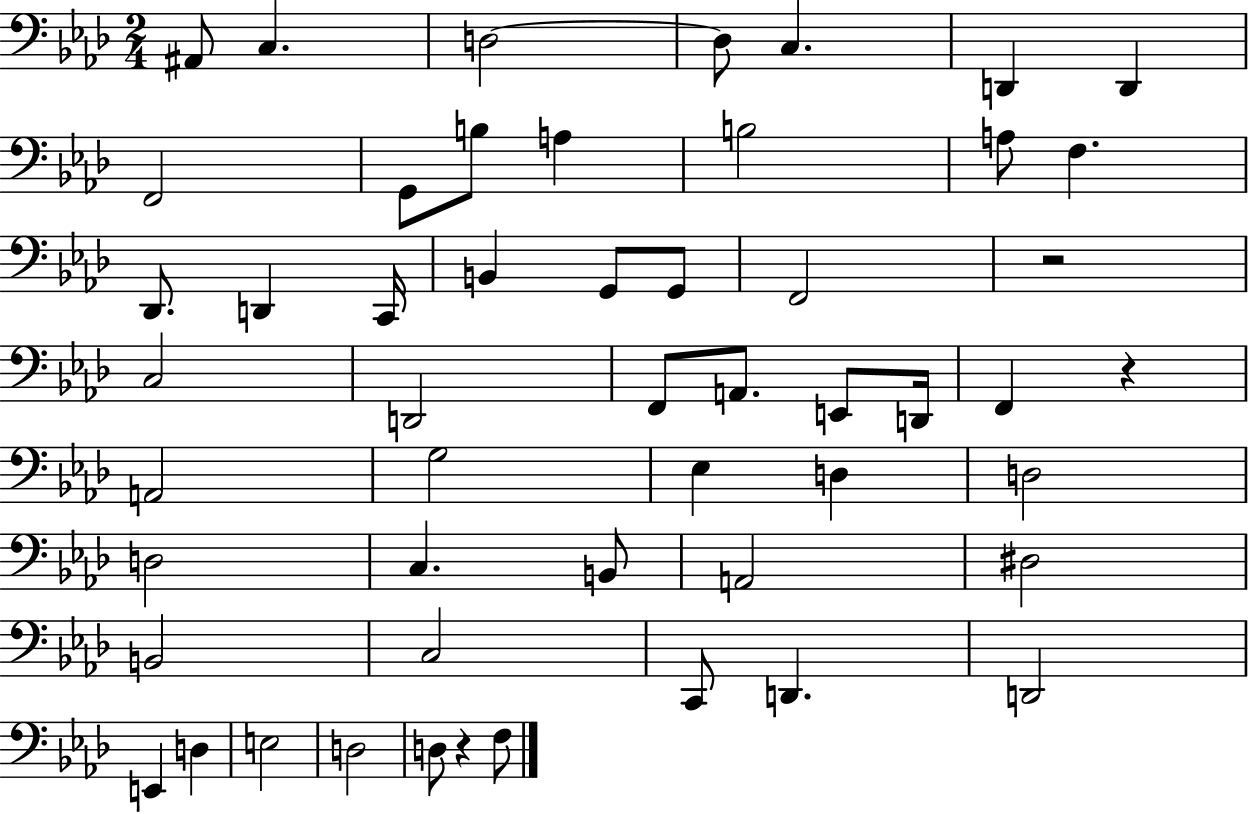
{
  \clef bass
  \numericTimeSignature
  \time 2/4
  \key aes \major
  ais,8 c4. | d2~ | d8 c4. | d,4 d,4 | \break f,2 | g,8 b8 a4 | b2 | a8 f4. | \break des,8. d,4 c,16 | b,4 g,8 g,8 | f,2 | r2 | \break c2 | d,2 | f,8 a,8. e,8 d,16 | f,4 r4 | \break a,2 | g2 | ees4 d4 | d2 | \break d2 | c4. b,8 | a,2 | dis2 | \break b,2 | c2 | c,8 d,4. | d,2 | \break e,4 d4 | e2 | d2 | d8 r4 f8 | \break \bar "|."
}